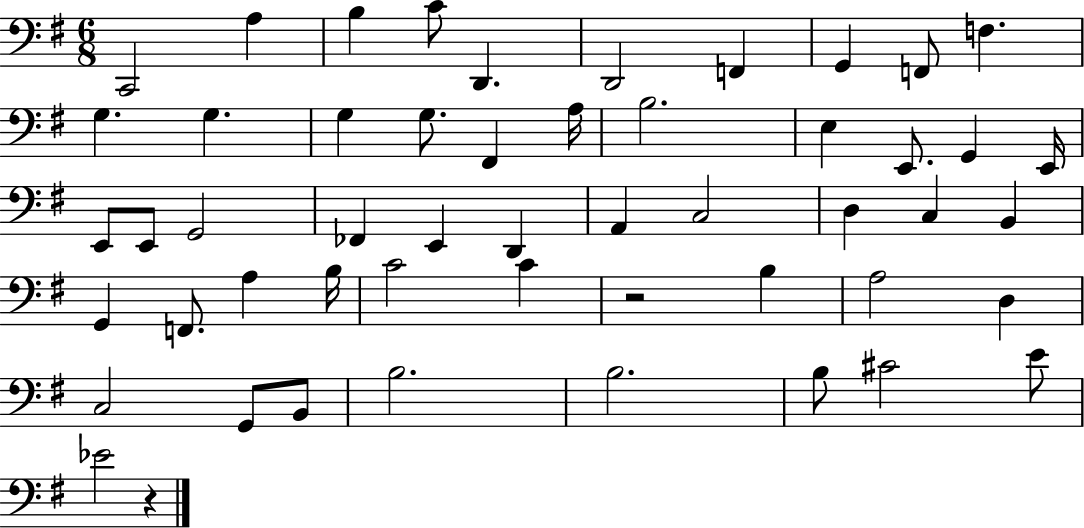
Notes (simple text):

C2/h A3/q B3/q C4/e D2/q. D2/h F2/q G2/q F2/e F3/q. G3/q. G3/q. G3/q G3/e. F#2/q A3/s B3/h. E3/q E2/e. G2/q E2/s E2/e E2/e G2/h Fb2/q E2/q D2/q A2/q C3/h D3/q C3/q B2/q G2/q F2/e. A3/q B3/s C4/h C4/q R/h B3/q A3/h D3/q C3/h G2/e B2/e B3/h. B3/h. B3/e C#4/h E4/e Eb4/h R/q